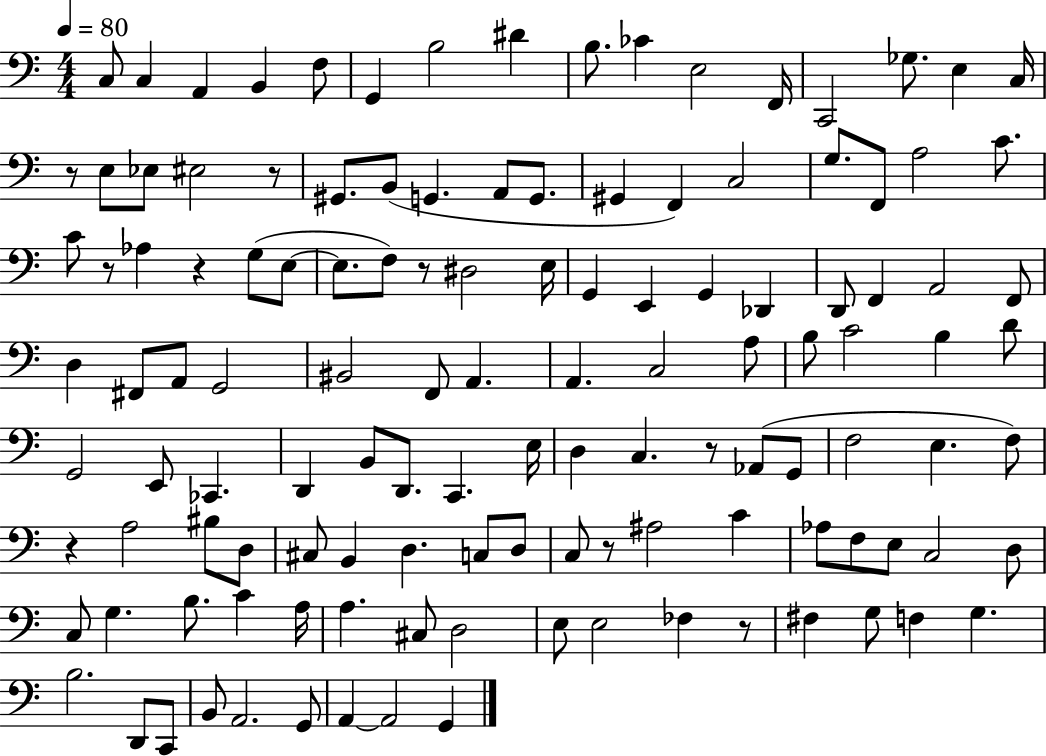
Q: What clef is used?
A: bass